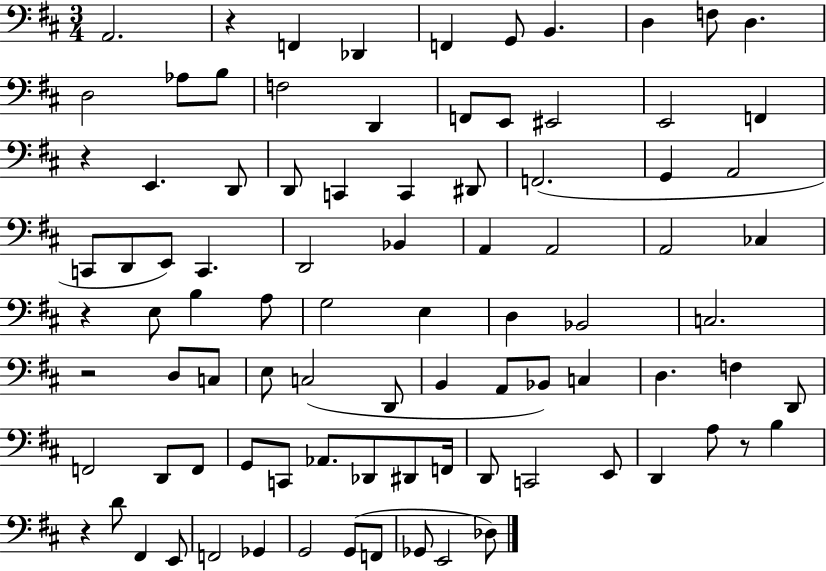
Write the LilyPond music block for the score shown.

{
  \clef bass
  \numericTimeSignature
  \time 3/4
  \key d \major
  a,2. | r4 f,4 des,4 | f,4 g,8 b,4. | d4 f8 d4. | \break d2 aes8 b8 | f2 d,4 | f,8 e,8 eis,2 | e,2 f,4 | \break r4 e,4. d,8 | d,8 c,4 c,4 dis,8 | f,2.( | g,4 a,2 | \break c,8 d,8 e,8) c,4. | d,2 bes,4 | a,4 a,2 | a,2 ces4 | \break r4 e8 b4 a8 | g2 e4 | d4 bes,2 | c2. | \break r2 d8 c8 | e8 c2( d,8 | b,4 a,8 bes,8) c4 | d4. f4 d,8 | \break f,2 d,8 f,8 | g,8 c,8 aes,8. des,8 dis,8 f,16 | d,8 c,2 e,8 | d,4 a8 r8 b4 | \break r4 d'8 fis,4 e,8 | f,2 ges,4 | g,2 g,8( f,8 | ges,8 e,2 des8) | \break \bar "|."
}